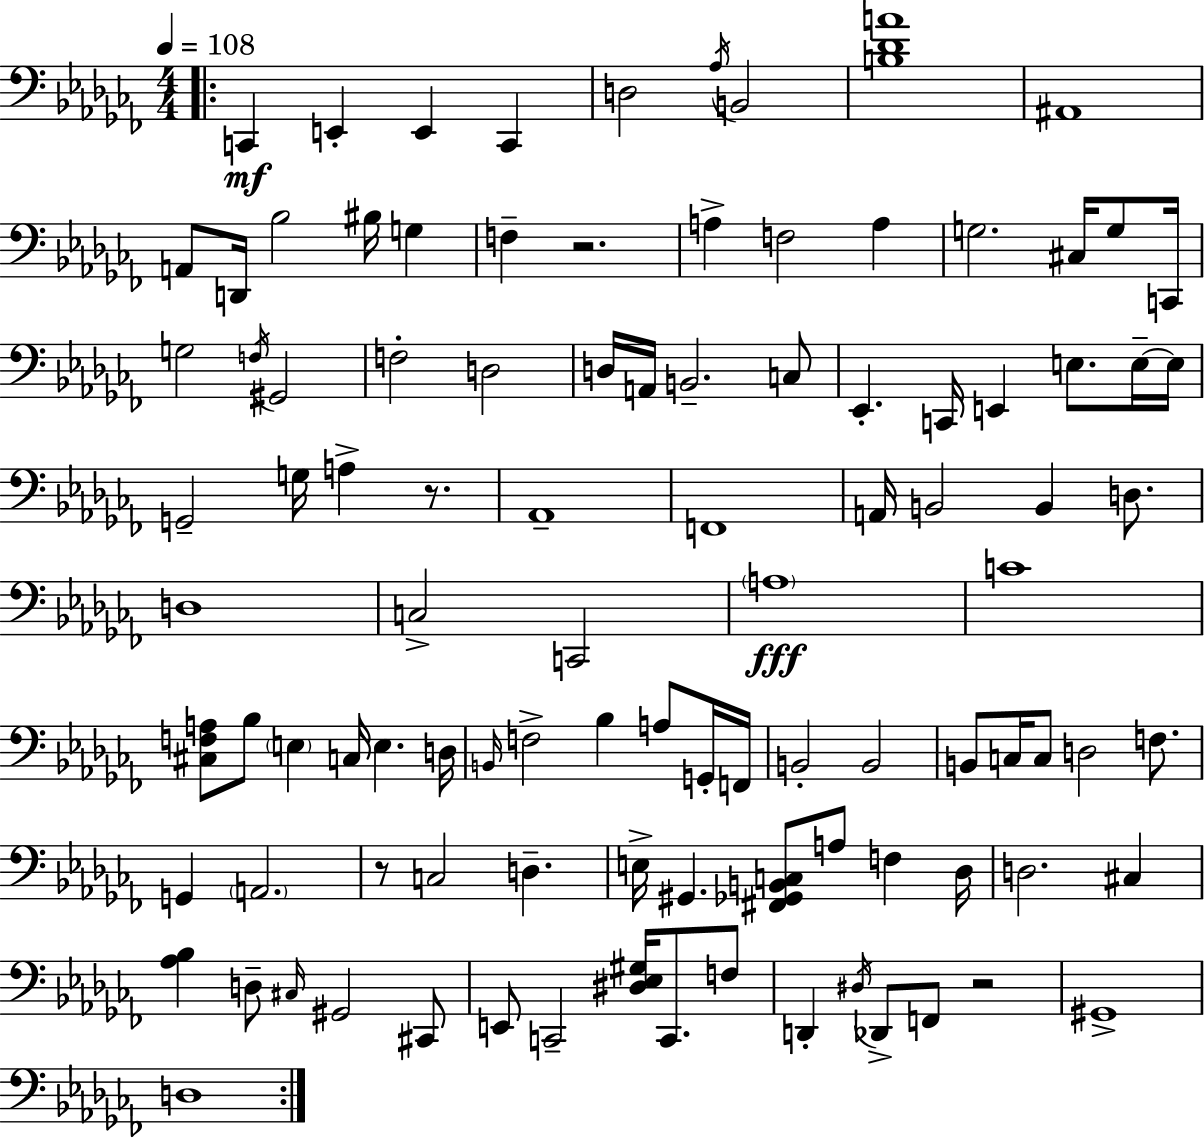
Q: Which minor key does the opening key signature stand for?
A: Ab minor